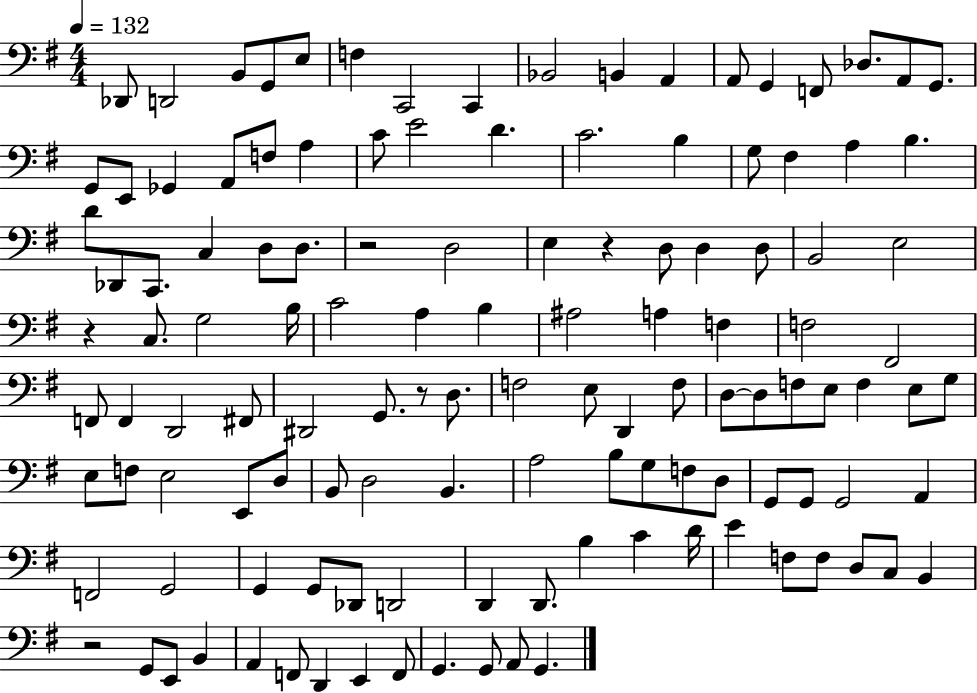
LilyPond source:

{
  \clef bass
  \numericTimeSignature
  \time 4/4
  \key g \major
  \tempo 4 = 132
  des,8 d,2 b,8 g,8 e8 | f4 c,2 c,4 | bes,2 b,4 a,4 | a,8 g,4 f,8 des8. a,8 g,8. | \break g,8 e,8 ges,4 a,8 f8 a4 | c'8 e'2 d'4. | c'2. b4 | g8 fis4 a4 b4. | \break d'8 des,8 c,8. c4 d8 d8. | r2 d2 | e4 r4 d8 d4 d8 | b,2 e2 | \break r4 c8. g2 b16 | c'2 a4 b4 | ais2 a4 f4 | f2 fis,2 | \break f,8 f,4 d,2 fis,8 | dis,2 g,8. r8 d8. | f2 e8 d,4 f8 | d8~ d8 f8 e8 f4 e8 g8 | \break e8 f8 e2 e,8 d8 | b,8 d2 b,4. | a2 b8 g8 f8 d8 | g,8 g,8 g,2 a,4 | \break f,2 g,2 | g,4 g,8 des,8 d,2 | d,4 d,8. b4 c'4 d'16 | e'4 f8 f8 d8 c8 b,4 | \break r2 g,8 e,8 b,4 | a,4 f,8 d,4 e,4 f,8 | g,4. g,8 a,8 g,4. | \bar "|."
}